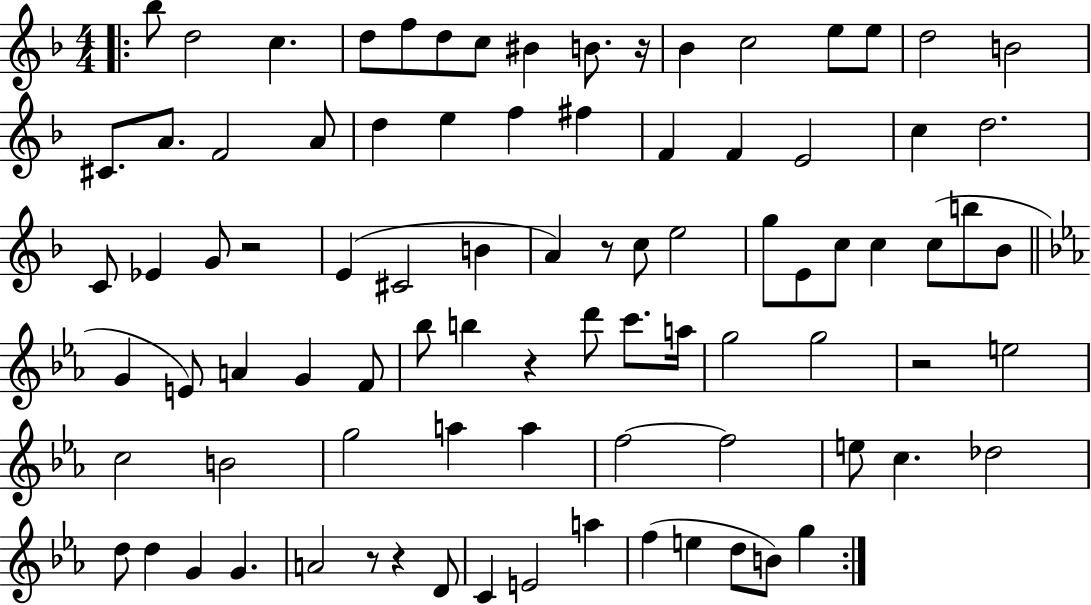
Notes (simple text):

Bb5/e D5/h C5/q. D5/e F5/e D5/e C5/e B#4/q B4/e. R/s Bb4/q C5/h E5/e E5/e D5/h B4/h C#4/e. A4/e. F4/h A4/e D5/q E5/q F5/q F#5/q F4/q F4/q E4/h C5/q D5/h. C4/e Eb4/q G4/e R/h E4/q C#4/h B4/q A4/q R/e C5/e E5/h G5/e E4/e C5/e C5/q C5/e B5/e Bb4/e G4/q E4/e A4/q G4/q F4/e Bb5/e B5/q R/q D6/e C6/e. A5/s G5/h G5/h R/h E5/h C5/h B4/h G5/h A5/q A5/q F5/h F5/h E5/e C5/q. Db5/h D5/e D5/q G4/q G4/q. A4/h R/e R/q D4/e C4/q E4/h A5/q F5/q E5/q D5/e B4/e G5/q